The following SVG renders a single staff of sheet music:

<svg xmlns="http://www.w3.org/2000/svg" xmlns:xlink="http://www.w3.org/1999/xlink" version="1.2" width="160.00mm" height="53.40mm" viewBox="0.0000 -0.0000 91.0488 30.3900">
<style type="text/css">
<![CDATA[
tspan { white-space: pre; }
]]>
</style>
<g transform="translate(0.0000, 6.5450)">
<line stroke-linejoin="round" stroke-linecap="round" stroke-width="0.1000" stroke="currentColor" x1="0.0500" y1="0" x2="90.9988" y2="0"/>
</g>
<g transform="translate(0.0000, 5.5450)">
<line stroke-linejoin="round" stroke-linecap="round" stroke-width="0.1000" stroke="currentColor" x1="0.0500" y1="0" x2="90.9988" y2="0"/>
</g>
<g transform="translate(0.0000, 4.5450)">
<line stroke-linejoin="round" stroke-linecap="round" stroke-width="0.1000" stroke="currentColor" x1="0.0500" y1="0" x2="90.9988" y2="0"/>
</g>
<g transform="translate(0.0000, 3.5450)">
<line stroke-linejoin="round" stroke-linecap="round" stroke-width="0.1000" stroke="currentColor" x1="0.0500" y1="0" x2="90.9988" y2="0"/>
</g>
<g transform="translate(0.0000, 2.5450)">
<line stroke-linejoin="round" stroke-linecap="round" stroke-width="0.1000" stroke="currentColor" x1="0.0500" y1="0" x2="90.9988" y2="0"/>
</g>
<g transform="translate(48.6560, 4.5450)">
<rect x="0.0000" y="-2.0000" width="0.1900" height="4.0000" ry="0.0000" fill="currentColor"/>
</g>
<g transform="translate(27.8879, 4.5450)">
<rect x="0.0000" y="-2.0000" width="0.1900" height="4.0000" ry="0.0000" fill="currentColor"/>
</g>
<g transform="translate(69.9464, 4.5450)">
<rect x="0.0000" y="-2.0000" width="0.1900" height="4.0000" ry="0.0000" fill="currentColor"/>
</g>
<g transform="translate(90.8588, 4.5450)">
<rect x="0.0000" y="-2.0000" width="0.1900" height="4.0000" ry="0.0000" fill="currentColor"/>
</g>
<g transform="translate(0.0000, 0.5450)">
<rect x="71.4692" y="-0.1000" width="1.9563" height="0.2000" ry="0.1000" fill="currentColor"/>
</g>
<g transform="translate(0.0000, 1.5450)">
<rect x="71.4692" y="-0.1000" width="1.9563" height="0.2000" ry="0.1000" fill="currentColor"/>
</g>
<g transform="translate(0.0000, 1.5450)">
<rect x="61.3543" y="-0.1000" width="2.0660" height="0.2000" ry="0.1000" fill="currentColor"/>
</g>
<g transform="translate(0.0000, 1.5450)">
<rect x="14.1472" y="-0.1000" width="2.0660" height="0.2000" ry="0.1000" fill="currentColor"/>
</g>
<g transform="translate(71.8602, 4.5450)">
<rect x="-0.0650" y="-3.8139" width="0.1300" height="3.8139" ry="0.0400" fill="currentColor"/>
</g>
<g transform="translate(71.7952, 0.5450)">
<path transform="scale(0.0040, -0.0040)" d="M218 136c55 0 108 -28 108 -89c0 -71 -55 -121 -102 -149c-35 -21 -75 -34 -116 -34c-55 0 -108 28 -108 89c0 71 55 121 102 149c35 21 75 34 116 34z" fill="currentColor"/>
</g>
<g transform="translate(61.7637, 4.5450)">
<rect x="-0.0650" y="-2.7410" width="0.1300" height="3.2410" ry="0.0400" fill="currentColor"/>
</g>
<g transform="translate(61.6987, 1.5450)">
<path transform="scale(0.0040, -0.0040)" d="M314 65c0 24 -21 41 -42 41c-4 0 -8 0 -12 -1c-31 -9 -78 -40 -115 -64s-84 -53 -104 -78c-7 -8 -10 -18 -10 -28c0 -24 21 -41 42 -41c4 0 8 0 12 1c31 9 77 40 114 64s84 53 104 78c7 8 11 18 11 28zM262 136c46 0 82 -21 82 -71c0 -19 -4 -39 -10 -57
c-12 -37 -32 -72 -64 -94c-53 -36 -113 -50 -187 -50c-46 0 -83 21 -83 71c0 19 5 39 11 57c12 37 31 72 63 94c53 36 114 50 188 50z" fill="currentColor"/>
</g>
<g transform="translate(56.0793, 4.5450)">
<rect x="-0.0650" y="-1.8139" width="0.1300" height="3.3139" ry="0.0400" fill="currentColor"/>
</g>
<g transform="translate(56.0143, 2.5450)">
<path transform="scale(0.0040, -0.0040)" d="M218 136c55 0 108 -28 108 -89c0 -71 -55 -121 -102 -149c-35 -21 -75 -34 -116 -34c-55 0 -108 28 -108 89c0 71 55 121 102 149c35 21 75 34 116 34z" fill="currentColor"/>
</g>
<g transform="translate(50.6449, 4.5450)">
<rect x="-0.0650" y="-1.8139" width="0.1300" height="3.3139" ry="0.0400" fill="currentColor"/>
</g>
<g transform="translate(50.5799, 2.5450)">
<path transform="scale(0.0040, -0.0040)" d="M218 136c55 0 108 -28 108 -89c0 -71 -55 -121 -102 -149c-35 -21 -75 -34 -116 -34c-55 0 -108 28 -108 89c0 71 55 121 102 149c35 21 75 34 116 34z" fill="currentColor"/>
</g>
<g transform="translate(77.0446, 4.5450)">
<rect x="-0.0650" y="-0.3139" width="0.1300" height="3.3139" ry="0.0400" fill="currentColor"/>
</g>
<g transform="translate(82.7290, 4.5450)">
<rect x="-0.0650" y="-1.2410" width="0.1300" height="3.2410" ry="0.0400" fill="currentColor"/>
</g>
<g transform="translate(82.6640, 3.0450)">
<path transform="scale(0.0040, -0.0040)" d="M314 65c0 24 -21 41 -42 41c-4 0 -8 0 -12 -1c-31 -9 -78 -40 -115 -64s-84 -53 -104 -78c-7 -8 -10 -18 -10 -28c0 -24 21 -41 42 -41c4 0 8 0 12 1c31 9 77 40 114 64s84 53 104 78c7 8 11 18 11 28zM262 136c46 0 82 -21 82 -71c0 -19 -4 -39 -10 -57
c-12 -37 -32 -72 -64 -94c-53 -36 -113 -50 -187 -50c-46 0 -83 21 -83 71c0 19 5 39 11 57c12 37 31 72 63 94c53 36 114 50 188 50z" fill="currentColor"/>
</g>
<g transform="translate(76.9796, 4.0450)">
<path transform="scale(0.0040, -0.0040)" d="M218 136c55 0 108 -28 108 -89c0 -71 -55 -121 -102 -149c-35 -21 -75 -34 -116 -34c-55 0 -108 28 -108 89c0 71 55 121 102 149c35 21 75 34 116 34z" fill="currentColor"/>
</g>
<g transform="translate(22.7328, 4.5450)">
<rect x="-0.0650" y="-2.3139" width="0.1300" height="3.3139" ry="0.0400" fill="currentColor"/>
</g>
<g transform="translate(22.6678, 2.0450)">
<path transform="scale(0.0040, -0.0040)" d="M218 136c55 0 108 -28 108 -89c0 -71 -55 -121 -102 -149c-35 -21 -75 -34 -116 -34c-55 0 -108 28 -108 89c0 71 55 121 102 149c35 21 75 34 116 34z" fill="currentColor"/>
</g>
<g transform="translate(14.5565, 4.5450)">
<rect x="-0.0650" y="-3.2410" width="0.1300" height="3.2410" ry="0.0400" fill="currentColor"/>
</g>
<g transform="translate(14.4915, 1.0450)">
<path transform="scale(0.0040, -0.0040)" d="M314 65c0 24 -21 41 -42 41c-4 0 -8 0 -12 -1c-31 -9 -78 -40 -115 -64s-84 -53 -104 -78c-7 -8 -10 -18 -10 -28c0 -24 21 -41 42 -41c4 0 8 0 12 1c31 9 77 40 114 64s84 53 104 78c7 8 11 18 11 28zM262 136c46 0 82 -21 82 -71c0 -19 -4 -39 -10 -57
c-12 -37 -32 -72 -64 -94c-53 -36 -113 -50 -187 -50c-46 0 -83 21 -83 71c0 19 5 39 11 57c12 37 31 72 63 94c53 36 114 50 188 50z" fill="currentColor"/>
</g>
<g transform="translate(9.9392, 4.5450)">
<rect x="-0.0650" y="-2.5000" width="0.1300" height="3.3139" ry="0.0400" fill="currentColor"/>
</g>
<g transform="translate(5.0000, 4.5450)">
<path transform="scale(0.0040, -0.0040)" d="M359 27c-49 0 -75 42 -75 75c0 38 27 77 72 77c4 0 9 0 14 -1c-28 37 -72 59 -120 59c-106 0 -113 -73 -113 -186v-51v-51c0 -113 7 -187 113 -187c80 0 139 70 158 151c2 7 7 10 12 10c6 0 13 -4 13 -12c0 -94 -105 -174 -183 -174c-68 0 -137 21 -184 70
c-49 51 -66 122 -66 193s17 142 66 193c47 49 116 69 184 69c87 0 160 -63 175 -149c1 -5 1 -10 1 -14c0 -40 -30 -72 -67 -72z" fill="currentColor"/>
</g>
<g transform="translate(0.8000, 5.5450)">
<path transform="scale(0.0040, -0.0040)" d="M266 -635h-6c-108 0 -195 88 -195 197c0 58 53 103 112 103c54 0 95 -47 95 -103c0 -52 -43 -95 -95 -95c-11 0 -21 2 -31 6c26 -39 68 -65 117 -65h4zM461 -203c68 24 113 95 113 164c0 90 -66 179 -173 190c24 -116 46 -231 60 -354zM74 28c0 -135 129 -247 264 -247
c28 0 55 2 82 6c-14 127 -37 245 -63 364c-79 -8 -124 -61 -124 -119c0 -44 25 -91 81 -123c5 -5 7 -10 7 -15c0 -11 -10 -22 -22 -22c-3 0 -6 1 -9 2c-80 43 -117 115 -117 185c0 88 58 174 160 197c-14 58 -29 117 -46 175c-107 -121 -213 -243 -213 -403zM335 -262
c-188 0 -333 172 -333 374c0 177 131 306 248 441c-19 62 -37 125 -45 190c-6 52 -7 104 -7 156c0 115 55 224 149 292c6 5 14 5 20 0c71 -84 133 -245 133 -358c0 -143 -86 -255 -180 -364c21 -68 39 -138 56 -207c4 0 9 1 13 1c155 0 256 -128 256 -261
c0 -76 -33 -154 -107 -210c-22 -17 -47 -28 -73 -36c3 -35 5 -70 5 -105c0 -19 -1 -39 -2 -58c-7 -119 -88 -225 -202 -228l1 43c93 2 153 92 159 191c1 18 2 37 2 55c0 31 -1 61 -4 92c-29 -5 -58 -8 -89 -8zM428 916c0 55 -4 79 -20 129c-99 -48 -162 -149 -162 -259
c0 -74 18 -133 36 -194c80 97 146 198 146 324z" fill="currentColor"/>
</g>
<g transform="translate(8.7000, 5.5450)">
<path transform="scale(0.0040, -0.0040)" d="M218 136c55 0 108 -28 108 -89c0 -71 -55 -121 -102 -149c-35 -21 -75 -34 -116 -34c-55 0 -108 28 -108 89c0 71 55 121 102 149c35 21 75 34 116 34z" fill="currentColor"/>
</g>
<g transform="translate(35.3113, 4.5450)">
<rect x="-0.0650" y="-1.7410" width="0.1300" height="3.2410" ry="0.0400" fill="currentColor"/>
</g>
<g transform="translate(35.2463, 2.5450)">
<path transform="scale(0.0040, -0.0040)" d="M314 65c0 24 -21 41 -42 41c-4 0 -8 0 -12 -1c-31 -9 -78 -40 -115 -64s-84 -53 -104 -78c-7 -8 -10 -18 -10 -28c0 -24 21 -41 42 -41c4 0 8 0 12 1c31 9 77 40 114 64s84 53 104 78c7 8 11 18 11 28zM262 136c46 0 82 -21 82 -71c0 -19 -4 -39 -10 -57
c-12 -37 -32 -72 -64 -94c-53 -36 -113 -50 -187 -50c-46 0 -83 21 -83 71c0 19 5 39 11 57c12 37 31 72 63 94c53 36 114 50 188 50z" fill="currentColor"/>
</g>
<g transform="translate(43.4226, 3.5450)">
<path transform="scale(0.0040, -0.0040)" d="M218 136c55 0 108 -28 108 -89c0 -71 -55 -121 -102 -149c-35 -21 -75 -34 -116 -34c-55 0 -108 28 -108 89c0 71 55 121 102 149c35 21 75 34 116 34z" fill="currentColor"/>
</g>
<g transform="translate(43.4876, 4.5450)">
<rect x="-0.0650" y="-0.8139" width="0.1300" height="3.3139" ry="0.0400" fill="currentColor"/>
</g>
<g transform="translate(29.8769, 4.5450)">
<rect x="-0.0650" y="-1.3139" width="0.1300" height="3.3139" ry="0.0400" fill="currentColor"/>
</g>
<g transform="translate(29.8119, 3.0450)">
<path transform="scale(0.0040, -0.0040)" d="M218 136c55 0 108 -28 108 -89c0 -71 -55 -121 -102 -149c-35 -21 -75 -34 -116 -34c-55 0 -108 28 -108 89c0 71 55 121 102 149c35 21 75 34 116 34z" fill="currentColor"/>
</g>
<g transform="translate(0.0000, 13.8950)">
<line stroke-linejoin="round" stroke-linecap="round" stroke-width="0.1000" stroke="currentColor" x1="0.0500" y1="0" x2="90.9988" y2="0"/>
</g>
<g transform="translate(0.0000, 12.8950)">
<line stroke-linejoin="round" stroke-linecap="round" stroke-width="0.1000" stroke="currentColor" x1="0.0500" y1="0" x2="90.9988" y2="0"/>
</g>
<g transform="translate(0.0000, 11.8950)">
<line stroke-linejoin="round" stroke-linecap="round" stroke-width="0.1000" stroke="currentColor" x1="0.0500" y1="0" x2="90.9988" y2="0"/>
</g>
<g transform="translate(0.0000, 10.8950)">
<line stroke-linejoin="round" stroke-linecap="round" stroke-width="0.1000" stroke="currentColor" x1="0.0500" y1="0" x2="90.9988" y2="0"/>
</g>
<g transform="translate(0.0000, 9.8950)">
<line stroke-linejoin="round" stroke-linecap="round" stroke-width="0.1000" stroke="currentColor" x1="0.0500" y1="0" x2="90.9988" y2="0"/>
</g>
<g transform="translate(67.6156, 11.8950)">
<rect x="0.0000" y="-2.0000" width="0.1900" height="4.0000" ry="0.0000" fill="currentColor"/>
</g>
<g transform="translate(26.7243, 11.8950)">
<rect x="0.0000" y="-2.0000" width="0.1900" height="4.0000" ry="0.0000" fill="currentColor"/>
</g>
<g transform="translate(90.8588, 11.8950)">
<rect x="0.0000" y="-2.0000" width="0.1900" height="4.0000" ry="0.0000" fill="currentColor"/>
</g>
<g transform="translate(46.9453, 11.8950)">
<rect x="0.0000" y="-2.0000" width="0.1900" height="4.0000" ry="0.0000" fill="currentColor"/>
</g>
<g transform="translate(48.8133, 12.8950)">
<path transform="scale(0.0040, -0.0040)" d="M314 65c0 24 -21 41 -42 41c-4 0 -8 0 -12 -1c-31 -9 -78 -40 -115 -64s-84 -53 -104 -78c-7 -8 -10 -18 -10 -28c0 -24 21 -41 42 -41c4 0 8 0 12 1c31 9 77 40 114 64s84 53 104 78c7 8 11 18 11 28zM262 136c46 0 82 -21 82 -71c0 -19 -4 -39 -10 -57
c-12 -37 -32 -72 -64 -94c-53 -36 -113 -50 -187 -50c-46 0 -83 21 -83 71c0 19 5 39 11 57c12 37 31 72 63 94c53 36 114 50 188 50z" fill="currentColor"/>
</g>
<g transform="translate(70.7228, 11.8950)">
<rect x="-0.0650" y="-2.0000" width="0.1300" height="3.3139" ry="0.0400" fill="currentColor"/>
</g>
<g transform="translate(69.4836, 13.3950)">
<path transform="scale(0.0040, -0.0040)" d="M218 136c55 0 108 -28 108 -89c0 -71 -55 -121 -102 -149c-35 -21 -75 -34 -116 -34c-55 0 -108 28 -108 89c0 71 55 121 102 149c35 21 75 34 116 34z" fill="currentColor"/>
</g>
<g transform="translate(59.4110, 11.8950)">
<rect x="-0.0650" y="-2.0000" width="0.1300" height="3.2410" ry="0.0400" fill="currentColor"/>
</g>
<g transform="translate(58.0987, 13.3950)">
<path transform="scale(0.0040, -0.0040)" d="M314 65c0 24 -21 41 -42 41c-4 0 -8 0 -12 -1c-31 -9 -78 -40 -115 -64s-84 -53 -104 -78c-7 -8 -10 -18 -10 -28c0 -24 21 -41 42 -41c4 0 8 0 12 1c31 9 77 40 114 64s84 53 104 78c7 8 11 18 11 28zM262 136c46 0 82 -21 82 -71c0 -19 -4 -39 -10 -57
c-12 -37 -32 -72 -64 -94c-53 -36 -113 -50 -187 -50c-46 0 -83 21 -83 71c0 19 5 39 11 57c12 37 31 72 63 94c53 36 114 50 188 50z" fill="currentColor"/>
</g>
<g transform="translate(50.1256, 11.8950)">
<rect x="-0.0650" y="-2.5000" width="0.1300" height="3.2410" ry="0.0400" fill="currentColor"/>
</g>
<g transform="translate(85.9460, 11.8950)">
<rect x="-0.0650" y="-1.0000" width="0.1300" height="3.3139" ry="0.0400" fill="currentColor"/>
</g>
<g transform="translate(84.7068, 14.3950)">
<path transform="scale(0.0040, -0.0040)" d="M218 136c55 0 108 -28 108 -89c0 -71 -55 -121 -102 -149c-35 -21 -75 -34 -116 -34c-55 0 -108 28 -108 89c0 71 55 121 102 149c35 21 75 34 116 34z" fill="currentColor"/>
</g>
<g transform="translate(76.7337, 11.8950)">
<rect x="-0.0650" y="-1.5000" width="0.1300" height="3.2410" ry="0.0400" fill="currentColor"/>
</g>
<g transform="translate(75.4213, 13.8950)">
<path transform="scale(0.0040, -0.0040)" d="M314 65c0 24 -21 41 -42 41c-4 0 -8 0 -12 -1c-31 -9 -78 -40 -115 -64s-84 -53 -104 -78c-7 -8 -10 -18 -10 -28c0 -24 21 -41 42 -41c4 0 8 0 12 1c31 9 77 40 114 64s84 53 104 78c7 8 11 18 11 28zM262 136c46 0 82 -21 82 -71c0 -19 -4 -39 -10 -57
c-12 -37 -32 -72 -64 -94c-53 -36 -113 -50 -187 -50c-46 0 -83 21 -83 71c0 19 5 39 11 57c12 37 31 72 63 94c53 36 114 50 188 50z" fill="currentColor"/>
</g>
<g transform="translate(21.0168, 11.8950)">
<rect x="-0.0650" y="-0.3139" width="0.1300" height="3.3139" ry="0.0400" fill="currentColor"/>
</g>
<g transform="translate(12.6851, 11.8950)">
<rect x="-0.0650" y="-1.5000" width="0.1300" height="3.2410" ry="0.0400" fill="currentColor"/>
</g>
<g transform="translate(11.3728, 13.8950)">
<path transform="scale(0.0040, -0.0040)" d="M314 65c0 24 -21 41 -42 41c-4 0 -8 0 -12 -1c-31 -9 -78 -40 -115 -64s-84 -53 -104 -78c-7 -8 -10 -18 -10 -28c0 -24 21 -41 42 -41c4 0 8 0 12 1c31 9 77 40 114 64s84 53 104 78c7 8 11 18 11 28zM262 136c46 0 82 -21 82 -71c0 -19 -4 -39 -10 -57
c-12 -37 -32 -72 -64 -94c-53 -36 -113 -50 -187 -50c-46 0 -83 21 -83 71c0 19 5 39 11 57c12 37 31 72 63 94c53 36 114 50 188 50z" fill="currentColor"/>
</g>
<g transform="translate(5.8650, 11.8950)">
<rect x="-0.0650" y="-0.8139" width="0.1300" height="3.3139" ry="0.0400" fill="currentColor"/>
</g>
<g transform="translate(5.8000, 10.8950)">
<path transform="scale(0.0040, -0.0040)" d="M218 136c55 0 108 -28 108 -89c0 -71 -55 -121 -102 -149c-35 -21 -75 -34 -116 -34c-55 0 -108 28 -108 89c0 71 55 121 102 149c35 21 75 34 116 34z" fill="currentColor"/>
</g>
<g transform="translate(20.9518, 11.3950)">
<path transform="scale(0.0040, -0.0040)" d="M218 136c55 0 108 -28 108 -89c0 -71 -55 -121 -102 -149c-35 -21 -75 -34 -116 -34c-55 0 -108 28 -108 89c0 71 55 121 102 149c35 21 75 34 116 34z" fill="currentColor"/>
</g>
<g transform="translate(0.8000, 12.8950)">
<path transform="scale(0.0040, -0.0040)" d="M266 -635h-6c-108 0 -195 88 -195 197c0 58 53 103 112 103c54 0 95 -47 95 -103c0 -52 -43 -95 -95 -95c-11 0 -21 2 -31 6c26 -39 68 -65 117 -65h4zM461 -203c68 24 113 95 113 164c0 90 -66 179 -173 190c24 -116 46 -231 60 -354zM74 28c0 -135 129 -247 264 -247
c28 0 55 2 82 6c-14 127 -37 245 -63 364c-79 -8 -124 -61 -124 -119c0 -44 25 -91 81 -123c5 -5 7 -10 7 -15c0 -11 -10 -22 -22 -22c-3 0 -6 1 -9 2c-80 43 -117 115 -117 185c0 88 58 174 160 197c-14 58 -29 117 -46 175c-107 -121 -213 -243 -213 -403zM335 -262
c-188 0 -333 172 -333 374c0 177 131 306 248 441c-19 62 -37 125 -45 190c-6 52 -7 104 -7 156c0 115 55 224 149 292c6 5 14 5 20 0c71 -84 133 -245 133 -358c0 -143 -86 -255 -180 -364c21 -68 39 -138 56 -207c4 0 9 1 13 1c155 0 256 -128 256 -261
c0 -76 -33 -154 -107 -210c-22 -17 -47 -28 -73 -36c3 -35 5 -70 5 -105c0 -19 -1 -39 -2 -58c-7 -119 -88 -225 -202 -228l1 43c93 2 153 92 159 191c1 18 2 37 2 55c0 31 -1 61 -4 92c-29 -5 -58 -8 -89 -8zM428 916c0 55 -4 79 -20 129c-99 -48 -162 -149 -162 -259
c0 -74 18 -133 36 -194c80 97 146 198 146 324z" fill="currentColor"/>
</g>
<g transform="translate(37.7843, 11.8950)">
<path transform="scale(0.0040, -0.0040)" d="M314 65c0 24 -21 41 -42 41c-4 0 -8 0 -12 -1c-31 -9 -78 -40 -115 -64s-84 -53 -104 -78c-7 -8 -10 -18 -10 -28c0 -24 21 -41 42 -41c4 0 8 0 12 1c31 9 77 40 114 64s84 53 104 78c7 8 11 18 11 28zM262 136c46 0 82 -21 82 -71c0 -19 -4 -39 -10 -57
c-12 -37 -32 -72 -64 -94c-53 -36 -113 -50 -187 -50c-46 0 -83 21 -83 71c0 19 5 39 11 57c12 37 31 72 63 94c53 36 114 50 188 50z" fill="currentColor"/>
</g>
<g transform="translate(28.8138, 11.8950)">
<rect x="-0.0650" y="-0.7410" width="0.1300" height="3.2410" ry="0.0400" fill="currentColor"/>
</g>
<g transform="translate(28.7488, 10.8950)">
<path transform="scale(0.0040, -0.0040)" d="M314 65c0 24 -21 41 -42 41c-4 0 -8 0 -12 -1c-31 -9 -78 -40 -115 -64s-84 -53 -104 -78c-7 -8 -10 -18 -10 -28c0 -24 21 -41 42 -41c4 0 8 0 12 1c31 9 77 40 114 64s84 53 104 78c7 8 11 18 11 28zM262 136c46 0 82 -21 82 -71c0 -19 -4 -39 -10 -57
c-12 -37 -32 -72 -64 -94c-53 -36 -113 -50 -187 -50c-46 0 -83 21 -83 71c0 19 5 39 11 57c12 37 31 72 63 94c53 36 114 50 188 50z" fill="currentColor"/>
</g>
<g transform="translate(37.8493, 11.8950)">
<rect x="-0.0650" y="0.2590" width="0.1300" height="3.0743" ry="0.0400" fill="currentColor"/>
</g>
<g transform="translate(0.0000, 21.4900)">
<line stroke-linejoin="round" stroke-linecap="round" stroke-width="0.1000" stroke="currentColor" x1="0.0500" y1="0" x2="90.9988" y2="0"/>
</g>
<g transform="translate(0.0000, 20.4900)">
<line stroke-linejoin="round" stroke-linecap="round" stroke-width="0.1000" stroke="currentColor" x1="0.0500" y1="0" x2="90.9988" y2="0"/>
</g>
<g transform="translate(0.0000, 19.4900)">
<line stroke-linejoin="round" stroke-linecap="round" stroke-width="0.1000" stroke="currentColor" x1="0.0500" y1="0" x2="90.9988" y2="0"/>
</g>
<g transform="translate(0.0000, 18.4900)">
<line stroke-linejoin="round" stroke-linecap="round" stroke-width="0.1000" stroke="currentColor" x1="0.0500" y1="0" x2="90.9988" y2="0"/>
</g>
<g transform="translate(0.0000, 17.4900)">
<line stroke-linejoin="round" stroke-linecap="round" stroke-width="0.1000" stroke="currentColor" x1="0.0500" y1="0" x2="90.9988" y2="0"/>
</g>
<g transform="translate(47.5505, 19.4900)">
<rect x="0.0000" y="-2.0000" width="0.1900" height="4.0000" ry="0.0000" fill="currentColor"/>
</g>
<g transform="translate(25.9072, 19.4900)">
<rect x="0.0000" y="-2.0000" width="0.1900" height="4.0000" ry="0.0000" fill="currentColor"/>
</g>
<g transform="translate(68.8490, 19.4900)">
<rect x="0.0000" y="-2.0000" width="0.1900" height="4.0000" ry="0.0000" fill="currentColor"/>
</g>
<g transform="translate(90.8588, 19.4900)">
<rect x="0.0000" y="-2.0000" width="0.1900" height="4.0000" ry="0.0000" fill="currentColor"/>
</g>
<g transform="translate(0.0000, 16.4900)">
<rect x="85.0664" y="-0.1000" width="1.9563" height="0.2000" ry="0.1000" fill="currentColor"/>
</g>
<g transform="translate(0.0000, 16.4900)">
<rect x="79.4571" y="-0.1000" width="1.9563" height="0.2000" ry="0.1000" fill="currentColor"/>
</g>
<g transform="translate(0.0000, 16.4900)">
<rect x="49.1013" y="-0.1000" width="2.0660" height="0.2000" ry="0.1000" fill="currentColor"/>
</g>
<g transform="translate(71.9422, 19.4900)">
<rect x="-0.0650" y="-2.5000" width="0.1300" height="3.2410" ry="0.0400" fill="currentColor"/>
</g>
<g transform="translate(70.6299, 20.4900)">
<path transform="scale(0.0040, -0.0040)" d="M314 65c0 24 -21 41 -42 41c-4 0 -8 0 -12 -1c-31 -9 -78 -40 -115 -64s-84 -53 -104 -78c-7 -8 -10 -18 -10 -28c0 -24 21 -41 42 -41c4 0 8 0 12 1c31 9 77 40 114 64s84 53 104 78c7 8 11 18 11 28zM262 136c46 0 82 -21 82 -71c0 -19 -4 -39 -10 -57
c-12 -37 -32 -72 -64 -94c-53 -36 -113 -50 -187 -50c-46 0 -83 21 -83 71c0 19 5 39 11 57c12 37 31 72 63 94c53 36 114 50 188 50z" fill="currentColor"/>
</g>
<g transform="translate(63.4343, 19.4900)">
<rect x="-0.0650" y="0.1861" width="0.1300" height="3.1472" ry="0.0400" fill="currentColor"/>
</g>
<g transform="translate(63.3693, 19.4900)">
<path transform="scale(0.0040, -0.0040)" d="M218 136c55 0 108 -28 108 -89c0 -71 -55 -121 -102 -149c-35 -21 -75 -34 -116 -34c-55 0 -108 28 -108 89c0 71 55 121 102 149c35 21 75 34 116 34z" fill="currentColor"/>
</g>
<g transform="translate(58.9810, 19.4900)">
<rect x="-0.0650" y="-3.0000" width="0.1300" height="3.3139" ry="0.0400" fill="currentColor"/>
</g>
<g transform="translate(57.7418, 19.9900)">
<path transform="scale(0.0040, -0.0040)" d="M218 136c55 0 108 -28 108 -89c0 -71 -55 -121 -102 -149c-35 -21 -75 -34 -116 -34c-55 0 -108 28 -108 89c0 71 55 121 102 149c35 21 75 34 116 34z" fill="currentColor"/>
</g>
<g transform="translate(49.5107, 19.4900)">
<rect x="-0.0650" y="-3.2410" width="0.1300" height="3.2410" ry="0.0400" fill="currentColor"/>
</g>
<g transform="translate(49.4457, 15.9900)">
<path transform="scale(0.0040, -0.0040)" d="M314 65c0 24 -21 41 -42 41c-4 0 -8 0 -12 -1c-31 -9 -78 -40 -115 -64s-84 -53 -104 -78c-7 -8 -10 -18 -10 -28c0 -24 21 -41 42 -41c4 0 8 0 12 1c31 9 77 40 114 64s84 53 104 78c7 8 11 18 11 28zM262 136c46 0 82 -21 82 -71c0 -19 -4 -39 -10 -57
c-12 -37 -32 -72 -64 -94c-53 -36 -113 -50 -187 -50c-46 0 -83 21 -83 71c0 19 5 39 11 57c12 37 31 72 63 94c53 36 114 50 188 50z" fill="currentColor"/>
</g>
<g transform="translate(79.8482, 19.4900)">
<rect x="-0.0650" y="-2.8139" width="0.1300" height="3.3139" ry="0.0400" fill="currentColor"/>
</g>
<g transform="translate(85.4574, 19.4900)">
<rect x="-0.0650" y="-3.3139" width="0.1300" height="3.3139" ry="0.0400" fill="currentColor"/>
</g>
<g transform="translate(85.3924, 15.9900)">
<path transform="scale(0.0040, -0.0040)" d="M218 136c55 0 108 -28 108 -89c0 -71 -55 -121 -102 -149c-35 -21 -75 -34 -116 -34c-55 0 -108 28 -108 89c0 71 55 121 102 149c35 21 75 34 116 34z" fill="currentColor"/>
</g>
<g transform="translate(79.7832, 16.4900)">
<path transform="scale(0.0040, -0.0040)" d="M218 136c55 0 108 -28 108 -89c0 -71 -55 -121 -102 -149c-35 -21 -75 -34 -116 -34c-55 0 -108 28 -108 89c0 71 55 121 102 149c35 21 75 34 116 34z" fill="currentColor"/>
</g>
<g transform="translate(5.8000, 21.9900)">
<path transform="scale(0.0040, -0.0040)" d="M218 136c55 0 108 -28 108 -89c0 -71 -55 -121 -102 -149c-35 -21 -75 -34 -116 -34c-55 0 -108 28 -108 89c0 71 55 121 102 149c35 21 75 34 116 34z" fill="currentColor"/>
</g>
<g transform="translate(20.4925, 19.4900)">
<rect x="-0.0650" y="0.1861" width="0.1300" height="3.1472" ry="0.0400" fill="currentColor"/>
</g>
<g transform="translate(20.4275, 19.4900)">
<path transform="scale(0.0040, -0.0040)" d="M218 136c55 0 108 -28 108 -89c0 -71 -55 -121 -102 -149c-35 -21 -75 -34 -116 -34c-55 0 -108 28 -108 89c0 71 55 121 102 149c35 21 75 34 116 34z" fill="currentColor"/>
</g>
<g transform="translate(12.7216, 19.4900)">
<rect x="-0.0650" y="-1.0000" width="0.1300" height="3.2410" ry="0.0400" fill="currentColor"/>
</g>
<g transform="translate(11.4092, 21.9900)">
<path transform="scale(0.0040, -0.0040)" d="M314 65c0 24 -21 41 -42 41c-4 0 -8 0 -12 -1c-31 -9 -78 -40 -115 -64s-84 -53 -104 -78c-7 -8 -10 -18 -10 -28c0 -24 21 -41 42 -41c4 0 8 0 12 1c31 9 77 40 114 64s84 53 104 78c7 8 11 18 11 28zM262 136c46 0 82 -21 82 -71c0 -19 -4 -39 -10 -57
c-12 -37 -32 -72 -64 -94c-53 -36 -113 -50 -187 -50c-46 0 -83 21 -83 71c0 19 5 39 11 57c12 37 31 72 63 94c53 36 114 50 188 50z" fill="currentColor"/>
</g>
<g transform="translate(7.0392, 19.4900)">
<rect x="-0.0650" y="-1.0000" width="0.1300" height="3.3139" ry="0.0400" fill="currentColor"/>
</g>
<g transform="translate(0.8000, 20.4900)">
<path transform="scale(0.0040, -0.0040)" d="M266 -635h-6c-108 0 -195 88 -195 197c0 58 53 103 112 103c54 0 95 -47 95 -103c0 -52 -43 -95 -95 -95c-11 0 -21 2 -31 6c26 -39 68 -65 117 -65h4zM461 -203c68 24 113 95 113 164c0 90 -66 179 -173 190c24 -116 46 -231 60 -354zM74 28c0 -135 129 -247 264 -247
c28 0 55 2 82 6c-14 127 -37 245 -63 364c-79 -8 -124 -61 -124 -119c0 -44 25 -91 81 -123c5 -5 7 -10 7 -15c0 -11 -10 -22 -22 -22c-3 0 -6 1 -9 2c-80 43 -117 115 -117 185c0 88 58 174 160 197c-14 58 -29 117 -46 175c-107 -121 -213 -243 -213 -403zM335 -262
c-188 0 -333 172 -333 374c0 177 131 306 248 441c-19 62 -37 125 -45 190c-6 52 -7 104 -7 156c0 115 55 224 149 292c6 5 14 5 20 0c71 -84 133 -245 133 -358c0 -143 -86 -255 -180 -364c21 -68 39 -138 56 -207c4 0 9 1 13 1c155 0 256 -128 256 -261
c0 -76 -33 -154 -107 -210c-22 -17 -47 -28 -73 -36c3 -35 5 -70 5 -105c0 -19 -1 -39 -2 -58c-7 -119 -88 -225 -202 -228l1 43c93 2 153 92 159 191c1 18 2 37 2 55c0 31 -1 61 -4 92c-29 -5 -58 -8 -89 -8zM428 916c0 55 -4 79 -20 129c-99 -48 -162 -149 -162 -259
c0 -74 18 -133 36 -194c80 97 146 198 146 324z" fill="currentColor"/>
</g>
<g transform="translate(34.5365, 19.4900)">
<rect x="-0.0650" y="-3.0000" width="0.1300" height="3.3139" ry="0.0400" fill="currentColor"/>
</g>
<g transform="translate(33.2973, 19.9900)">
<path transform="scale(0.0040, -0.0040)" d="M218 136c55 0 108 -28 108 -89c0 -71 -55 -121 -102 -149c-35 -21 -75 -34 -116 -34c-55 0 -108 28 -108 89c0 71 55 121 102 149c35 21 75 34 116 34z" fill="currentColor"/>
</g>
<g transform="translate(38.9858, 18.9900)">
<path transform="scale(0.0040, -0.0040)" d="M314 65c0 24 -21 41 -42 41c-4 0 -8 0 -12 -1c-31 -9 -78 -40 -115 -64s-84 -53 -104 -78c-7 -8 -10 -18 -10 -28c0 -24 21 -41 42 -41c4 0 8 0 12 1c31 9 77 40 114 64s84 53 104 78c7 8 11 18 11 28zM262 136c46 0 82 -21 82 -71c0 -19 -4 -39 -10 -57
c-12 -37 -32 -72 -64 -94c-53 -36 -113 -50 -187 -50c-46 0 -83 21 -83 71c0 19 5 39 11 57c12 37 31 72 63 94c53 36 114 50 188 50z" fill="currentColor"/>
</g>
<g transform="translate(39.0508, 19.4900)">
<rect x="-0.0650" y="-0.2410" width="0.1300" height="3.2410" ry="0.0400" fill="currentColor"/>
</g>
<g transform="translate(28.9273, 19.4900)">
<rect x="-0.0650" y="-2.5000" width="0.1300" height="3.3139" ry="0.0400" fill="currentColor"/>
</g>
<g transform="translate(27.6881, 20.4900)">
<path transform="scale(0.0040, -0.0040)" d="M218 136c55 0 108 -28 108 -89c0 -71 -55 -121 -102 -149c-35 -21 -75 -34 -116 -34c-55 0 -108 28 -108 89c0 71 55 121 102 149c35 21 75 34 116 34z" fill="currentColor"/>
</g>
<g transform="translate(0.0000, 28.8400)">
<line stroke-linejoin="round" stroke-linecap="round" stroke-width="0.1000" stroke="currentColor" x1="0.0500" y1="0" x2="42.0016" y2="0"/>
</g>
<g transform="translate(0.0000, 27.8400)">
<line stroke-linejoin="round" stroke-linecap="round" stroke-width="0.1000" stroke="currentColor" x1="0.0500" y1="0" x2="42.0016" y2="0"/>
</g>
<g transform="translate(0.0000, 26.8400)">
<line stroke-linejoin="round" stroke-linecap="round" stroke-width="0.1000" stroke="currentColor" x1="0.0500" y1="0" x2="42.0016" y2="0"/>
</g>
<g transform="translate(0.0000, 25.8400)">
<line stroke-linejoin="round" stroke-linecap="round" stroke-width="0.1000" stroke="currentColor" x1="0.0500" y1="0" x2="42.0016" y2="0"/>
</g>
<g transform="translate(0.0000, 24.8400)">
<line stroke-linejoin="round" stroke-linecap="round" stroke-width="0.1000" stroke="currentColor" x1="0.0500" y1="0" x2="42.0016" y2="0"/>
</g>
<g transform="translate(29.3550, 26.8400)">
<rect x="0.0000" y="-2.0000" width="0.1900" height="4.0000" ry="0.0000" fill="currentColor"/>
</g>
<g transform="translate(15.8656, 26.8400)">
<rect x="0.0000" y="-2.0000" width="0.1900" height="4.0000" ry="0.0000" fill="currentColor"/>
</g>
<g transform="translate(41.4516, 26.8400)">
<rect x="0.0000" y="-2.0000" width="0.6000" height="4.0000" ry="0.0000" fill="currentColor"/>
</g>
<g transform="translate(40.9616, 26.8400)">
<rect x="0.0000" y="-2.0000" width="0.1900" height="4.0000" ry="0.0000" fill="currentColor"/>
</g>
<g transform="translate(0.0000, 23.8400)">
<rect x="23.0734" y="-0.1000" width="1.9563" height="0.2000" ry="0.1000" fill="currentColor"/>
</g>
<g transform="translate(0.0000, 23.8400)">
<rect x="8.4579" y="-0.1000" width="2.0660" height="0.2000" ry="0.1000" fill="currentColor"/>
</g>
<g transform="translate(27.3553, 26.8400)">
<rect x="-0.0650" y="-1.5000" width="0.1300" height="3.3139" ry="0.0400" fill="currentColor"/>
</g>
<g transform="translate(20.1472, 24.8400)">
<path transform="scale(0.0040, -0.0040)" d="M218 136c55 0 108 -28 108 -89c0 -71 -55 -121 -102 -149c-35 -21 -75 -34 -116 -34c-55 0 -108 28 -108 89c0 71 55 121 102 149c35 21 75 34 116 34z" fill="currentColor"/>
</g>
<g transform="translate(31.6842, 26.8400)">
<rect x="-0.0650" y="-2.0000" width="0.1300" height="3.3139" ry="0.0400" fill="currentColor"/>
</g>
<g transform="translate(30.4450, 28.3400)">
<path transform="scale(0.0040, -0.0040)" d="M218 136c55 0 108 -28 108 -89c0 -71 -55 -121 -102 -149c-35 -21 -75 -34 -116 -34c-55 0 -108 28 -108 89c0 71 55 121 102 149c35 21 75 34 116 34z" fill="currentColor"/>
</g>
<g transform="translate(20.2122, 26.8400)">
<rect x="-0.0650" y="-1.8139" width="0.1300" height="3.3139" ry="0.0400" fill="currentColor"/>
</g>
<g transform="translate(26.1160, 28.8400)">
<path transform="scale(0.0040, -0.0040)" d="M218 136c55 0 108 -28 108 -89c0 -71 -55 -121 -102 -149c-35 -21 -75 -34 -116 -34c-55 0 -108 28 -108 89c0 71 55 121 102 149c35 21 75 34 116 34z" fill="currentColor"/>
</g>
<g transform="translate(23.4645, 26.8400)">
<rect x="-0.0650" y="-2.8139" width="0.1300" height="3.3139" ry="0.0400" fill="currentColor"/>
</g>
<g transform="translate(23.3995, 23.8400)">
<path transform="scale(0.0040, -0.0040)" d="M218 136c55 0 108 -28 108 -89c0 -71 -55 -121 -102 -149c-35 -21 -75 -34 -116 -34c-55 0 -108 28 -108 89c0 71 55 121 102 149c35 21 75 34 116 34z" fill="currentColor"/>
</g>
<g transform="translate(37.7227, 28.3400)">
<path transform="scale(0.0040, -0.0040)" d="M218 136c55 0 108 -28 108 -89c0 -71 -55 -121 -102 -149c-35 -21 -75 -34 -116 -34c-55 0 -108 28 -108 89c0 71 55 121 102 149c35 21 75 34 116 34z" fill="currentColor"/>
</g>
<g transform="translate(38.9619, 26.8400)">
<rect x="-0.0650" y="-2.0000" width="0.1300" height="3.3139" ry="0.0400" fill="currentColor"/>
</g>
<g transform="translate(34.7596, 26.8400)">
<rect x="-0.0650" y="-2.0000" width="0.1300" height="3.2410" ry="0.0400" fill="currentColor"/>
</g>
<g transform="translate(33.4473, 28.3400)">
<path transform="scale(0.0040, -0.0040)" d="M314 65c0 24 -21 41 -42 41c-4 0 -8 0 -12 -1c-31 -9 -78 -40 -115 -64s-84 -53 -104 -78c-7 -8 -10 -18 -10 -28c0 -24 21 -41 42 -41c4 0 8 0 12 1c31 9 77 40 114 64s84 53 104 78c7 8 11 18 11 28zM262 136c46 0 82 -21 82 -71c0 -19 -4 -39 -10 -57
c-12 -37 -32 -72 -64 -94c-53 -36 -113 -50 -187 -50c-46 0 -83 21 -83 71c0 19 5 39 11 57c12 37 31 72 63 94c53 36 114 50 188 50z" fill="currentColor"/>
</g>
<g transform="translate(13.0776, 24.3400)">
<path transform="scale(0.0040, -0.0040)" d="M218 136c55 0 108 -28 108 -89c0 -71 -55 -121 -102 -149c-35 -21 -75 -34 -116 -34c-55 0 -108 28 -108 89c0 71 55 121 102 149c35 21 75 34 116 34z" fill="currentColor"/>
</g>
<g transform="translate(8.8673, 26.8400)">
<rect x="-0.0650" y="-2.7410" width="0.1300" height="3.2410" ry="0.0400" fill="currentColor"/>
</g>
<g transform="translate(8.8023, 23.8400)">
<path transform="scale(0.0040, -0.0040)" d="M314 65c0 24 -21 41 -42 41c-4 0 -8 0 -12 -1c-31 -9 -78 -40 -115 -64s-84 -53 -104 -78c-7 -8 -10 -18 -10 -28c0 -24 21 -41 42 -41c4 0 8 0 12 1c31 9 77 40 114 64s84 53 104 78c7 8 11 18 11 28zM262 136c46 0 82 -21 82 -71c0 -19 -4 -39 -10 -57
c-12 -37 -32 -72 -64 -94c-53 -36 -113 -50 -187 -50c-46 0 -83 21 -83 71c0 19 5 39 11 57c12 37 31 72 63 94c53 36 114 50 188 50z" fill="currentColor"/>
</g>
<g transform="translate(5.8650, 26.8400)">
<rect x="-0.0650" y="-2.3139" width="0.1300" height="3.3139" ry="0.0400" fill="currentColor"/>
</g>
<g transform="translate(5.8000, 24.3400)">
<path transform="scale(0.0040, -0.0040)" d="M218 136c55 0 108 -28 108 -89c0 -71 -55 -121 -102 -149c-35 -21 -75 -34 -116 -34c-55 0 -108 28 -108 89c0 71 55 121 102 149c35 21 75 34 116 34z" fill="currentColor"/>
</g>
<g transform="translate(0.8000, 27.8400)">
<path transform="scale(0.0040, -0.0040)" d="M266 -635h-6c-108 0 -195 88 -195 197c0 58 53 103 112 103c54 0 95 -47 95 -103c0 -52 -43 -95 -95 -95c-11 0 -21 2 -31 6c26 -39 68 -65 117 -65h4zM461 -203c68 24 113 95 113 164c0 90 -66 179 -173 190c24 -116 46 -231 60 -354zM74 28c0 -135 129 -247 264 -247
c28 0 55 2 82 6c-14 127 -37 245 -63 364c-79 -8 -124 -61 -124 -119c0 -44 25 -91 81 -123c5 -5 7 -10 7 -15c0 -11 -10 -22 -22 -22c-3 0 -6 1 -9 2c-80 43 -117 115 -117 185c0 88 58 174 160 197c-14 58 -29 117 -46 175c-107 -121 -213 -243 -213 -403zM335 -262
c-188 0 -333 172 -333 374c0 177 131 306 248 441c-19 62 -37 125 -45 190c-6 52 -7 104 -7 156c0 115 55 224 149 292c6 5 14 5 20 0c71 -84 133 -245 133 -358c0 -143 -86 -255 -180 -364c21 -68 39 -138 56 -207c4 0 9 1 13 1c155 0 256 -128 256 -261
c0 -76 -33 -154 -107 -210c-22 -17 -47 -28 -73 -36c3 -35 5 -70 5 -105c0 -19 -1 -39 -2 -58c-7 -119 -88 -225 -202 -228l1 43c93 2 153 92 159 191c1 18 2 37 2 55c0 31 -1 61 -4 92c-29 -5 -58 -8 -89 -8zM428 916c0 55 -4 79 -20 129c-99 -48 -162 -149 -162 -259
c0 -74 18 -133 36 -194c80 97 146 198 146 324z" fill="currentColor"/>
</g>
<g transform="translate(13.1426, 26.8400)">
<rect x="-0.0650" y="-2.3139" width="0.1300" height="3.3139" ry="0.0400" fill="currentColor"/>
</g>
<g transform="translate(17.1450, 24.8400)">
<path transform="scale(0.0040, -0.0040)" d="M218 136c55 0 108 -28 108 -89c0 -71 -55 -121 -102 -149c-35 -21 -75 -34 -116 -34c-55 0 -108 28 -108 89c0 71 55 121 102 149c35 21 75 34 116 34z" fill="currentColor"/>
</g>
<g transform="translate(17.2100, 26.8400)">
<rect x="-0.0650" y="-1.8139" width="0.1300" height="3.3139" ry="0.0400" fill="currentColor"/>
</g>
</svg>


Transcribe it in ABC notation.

X:1
T:
M:C
L:1/8
K:C
G2 b4 g2 | e2 f4 d2 | f2 f2 a4 | c'2 c2 e4 |
d2 E4 c2 | d4 B4 | G4 F4 | F2 E4 D2 |
D2 D4 B2 | G2 A2 c4 | b4 A2 B2 | G4 a2 b2 |
g2 a4 g2 | f2 f2 a2 E2 | F2 F4 F2 |]